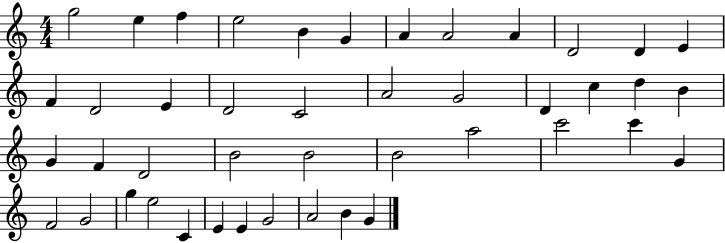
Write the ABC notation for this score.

X:1
T:
M:4/4
L:1/8
K:C
g4 e2 f2 | e4 B2 G2 | A2 A4 A2 | D4 D2 E2 |
F2 D4 E2 | D4 C4 | A4 G4 | D2 c2 d2 B2 |
G2 F2 D4 | B4 B4 | B4 a4 | c'4 c'2 G2 |
F4 G4 | g2 e4 C2 | E2 E2 G4 | A4 B2 G2 |]